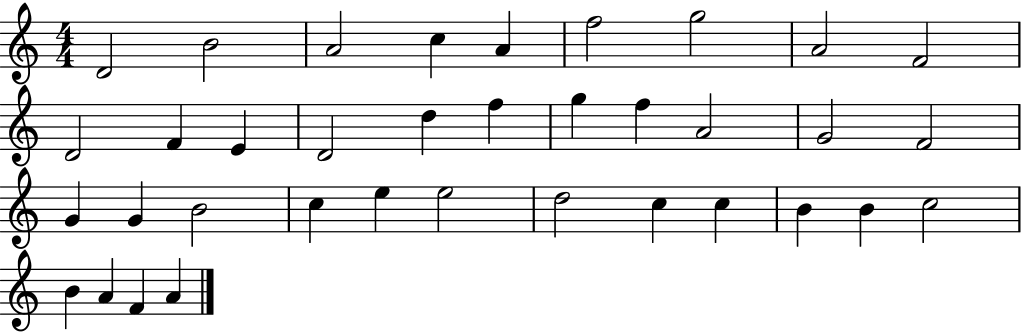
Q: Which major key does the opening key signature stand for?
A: C major